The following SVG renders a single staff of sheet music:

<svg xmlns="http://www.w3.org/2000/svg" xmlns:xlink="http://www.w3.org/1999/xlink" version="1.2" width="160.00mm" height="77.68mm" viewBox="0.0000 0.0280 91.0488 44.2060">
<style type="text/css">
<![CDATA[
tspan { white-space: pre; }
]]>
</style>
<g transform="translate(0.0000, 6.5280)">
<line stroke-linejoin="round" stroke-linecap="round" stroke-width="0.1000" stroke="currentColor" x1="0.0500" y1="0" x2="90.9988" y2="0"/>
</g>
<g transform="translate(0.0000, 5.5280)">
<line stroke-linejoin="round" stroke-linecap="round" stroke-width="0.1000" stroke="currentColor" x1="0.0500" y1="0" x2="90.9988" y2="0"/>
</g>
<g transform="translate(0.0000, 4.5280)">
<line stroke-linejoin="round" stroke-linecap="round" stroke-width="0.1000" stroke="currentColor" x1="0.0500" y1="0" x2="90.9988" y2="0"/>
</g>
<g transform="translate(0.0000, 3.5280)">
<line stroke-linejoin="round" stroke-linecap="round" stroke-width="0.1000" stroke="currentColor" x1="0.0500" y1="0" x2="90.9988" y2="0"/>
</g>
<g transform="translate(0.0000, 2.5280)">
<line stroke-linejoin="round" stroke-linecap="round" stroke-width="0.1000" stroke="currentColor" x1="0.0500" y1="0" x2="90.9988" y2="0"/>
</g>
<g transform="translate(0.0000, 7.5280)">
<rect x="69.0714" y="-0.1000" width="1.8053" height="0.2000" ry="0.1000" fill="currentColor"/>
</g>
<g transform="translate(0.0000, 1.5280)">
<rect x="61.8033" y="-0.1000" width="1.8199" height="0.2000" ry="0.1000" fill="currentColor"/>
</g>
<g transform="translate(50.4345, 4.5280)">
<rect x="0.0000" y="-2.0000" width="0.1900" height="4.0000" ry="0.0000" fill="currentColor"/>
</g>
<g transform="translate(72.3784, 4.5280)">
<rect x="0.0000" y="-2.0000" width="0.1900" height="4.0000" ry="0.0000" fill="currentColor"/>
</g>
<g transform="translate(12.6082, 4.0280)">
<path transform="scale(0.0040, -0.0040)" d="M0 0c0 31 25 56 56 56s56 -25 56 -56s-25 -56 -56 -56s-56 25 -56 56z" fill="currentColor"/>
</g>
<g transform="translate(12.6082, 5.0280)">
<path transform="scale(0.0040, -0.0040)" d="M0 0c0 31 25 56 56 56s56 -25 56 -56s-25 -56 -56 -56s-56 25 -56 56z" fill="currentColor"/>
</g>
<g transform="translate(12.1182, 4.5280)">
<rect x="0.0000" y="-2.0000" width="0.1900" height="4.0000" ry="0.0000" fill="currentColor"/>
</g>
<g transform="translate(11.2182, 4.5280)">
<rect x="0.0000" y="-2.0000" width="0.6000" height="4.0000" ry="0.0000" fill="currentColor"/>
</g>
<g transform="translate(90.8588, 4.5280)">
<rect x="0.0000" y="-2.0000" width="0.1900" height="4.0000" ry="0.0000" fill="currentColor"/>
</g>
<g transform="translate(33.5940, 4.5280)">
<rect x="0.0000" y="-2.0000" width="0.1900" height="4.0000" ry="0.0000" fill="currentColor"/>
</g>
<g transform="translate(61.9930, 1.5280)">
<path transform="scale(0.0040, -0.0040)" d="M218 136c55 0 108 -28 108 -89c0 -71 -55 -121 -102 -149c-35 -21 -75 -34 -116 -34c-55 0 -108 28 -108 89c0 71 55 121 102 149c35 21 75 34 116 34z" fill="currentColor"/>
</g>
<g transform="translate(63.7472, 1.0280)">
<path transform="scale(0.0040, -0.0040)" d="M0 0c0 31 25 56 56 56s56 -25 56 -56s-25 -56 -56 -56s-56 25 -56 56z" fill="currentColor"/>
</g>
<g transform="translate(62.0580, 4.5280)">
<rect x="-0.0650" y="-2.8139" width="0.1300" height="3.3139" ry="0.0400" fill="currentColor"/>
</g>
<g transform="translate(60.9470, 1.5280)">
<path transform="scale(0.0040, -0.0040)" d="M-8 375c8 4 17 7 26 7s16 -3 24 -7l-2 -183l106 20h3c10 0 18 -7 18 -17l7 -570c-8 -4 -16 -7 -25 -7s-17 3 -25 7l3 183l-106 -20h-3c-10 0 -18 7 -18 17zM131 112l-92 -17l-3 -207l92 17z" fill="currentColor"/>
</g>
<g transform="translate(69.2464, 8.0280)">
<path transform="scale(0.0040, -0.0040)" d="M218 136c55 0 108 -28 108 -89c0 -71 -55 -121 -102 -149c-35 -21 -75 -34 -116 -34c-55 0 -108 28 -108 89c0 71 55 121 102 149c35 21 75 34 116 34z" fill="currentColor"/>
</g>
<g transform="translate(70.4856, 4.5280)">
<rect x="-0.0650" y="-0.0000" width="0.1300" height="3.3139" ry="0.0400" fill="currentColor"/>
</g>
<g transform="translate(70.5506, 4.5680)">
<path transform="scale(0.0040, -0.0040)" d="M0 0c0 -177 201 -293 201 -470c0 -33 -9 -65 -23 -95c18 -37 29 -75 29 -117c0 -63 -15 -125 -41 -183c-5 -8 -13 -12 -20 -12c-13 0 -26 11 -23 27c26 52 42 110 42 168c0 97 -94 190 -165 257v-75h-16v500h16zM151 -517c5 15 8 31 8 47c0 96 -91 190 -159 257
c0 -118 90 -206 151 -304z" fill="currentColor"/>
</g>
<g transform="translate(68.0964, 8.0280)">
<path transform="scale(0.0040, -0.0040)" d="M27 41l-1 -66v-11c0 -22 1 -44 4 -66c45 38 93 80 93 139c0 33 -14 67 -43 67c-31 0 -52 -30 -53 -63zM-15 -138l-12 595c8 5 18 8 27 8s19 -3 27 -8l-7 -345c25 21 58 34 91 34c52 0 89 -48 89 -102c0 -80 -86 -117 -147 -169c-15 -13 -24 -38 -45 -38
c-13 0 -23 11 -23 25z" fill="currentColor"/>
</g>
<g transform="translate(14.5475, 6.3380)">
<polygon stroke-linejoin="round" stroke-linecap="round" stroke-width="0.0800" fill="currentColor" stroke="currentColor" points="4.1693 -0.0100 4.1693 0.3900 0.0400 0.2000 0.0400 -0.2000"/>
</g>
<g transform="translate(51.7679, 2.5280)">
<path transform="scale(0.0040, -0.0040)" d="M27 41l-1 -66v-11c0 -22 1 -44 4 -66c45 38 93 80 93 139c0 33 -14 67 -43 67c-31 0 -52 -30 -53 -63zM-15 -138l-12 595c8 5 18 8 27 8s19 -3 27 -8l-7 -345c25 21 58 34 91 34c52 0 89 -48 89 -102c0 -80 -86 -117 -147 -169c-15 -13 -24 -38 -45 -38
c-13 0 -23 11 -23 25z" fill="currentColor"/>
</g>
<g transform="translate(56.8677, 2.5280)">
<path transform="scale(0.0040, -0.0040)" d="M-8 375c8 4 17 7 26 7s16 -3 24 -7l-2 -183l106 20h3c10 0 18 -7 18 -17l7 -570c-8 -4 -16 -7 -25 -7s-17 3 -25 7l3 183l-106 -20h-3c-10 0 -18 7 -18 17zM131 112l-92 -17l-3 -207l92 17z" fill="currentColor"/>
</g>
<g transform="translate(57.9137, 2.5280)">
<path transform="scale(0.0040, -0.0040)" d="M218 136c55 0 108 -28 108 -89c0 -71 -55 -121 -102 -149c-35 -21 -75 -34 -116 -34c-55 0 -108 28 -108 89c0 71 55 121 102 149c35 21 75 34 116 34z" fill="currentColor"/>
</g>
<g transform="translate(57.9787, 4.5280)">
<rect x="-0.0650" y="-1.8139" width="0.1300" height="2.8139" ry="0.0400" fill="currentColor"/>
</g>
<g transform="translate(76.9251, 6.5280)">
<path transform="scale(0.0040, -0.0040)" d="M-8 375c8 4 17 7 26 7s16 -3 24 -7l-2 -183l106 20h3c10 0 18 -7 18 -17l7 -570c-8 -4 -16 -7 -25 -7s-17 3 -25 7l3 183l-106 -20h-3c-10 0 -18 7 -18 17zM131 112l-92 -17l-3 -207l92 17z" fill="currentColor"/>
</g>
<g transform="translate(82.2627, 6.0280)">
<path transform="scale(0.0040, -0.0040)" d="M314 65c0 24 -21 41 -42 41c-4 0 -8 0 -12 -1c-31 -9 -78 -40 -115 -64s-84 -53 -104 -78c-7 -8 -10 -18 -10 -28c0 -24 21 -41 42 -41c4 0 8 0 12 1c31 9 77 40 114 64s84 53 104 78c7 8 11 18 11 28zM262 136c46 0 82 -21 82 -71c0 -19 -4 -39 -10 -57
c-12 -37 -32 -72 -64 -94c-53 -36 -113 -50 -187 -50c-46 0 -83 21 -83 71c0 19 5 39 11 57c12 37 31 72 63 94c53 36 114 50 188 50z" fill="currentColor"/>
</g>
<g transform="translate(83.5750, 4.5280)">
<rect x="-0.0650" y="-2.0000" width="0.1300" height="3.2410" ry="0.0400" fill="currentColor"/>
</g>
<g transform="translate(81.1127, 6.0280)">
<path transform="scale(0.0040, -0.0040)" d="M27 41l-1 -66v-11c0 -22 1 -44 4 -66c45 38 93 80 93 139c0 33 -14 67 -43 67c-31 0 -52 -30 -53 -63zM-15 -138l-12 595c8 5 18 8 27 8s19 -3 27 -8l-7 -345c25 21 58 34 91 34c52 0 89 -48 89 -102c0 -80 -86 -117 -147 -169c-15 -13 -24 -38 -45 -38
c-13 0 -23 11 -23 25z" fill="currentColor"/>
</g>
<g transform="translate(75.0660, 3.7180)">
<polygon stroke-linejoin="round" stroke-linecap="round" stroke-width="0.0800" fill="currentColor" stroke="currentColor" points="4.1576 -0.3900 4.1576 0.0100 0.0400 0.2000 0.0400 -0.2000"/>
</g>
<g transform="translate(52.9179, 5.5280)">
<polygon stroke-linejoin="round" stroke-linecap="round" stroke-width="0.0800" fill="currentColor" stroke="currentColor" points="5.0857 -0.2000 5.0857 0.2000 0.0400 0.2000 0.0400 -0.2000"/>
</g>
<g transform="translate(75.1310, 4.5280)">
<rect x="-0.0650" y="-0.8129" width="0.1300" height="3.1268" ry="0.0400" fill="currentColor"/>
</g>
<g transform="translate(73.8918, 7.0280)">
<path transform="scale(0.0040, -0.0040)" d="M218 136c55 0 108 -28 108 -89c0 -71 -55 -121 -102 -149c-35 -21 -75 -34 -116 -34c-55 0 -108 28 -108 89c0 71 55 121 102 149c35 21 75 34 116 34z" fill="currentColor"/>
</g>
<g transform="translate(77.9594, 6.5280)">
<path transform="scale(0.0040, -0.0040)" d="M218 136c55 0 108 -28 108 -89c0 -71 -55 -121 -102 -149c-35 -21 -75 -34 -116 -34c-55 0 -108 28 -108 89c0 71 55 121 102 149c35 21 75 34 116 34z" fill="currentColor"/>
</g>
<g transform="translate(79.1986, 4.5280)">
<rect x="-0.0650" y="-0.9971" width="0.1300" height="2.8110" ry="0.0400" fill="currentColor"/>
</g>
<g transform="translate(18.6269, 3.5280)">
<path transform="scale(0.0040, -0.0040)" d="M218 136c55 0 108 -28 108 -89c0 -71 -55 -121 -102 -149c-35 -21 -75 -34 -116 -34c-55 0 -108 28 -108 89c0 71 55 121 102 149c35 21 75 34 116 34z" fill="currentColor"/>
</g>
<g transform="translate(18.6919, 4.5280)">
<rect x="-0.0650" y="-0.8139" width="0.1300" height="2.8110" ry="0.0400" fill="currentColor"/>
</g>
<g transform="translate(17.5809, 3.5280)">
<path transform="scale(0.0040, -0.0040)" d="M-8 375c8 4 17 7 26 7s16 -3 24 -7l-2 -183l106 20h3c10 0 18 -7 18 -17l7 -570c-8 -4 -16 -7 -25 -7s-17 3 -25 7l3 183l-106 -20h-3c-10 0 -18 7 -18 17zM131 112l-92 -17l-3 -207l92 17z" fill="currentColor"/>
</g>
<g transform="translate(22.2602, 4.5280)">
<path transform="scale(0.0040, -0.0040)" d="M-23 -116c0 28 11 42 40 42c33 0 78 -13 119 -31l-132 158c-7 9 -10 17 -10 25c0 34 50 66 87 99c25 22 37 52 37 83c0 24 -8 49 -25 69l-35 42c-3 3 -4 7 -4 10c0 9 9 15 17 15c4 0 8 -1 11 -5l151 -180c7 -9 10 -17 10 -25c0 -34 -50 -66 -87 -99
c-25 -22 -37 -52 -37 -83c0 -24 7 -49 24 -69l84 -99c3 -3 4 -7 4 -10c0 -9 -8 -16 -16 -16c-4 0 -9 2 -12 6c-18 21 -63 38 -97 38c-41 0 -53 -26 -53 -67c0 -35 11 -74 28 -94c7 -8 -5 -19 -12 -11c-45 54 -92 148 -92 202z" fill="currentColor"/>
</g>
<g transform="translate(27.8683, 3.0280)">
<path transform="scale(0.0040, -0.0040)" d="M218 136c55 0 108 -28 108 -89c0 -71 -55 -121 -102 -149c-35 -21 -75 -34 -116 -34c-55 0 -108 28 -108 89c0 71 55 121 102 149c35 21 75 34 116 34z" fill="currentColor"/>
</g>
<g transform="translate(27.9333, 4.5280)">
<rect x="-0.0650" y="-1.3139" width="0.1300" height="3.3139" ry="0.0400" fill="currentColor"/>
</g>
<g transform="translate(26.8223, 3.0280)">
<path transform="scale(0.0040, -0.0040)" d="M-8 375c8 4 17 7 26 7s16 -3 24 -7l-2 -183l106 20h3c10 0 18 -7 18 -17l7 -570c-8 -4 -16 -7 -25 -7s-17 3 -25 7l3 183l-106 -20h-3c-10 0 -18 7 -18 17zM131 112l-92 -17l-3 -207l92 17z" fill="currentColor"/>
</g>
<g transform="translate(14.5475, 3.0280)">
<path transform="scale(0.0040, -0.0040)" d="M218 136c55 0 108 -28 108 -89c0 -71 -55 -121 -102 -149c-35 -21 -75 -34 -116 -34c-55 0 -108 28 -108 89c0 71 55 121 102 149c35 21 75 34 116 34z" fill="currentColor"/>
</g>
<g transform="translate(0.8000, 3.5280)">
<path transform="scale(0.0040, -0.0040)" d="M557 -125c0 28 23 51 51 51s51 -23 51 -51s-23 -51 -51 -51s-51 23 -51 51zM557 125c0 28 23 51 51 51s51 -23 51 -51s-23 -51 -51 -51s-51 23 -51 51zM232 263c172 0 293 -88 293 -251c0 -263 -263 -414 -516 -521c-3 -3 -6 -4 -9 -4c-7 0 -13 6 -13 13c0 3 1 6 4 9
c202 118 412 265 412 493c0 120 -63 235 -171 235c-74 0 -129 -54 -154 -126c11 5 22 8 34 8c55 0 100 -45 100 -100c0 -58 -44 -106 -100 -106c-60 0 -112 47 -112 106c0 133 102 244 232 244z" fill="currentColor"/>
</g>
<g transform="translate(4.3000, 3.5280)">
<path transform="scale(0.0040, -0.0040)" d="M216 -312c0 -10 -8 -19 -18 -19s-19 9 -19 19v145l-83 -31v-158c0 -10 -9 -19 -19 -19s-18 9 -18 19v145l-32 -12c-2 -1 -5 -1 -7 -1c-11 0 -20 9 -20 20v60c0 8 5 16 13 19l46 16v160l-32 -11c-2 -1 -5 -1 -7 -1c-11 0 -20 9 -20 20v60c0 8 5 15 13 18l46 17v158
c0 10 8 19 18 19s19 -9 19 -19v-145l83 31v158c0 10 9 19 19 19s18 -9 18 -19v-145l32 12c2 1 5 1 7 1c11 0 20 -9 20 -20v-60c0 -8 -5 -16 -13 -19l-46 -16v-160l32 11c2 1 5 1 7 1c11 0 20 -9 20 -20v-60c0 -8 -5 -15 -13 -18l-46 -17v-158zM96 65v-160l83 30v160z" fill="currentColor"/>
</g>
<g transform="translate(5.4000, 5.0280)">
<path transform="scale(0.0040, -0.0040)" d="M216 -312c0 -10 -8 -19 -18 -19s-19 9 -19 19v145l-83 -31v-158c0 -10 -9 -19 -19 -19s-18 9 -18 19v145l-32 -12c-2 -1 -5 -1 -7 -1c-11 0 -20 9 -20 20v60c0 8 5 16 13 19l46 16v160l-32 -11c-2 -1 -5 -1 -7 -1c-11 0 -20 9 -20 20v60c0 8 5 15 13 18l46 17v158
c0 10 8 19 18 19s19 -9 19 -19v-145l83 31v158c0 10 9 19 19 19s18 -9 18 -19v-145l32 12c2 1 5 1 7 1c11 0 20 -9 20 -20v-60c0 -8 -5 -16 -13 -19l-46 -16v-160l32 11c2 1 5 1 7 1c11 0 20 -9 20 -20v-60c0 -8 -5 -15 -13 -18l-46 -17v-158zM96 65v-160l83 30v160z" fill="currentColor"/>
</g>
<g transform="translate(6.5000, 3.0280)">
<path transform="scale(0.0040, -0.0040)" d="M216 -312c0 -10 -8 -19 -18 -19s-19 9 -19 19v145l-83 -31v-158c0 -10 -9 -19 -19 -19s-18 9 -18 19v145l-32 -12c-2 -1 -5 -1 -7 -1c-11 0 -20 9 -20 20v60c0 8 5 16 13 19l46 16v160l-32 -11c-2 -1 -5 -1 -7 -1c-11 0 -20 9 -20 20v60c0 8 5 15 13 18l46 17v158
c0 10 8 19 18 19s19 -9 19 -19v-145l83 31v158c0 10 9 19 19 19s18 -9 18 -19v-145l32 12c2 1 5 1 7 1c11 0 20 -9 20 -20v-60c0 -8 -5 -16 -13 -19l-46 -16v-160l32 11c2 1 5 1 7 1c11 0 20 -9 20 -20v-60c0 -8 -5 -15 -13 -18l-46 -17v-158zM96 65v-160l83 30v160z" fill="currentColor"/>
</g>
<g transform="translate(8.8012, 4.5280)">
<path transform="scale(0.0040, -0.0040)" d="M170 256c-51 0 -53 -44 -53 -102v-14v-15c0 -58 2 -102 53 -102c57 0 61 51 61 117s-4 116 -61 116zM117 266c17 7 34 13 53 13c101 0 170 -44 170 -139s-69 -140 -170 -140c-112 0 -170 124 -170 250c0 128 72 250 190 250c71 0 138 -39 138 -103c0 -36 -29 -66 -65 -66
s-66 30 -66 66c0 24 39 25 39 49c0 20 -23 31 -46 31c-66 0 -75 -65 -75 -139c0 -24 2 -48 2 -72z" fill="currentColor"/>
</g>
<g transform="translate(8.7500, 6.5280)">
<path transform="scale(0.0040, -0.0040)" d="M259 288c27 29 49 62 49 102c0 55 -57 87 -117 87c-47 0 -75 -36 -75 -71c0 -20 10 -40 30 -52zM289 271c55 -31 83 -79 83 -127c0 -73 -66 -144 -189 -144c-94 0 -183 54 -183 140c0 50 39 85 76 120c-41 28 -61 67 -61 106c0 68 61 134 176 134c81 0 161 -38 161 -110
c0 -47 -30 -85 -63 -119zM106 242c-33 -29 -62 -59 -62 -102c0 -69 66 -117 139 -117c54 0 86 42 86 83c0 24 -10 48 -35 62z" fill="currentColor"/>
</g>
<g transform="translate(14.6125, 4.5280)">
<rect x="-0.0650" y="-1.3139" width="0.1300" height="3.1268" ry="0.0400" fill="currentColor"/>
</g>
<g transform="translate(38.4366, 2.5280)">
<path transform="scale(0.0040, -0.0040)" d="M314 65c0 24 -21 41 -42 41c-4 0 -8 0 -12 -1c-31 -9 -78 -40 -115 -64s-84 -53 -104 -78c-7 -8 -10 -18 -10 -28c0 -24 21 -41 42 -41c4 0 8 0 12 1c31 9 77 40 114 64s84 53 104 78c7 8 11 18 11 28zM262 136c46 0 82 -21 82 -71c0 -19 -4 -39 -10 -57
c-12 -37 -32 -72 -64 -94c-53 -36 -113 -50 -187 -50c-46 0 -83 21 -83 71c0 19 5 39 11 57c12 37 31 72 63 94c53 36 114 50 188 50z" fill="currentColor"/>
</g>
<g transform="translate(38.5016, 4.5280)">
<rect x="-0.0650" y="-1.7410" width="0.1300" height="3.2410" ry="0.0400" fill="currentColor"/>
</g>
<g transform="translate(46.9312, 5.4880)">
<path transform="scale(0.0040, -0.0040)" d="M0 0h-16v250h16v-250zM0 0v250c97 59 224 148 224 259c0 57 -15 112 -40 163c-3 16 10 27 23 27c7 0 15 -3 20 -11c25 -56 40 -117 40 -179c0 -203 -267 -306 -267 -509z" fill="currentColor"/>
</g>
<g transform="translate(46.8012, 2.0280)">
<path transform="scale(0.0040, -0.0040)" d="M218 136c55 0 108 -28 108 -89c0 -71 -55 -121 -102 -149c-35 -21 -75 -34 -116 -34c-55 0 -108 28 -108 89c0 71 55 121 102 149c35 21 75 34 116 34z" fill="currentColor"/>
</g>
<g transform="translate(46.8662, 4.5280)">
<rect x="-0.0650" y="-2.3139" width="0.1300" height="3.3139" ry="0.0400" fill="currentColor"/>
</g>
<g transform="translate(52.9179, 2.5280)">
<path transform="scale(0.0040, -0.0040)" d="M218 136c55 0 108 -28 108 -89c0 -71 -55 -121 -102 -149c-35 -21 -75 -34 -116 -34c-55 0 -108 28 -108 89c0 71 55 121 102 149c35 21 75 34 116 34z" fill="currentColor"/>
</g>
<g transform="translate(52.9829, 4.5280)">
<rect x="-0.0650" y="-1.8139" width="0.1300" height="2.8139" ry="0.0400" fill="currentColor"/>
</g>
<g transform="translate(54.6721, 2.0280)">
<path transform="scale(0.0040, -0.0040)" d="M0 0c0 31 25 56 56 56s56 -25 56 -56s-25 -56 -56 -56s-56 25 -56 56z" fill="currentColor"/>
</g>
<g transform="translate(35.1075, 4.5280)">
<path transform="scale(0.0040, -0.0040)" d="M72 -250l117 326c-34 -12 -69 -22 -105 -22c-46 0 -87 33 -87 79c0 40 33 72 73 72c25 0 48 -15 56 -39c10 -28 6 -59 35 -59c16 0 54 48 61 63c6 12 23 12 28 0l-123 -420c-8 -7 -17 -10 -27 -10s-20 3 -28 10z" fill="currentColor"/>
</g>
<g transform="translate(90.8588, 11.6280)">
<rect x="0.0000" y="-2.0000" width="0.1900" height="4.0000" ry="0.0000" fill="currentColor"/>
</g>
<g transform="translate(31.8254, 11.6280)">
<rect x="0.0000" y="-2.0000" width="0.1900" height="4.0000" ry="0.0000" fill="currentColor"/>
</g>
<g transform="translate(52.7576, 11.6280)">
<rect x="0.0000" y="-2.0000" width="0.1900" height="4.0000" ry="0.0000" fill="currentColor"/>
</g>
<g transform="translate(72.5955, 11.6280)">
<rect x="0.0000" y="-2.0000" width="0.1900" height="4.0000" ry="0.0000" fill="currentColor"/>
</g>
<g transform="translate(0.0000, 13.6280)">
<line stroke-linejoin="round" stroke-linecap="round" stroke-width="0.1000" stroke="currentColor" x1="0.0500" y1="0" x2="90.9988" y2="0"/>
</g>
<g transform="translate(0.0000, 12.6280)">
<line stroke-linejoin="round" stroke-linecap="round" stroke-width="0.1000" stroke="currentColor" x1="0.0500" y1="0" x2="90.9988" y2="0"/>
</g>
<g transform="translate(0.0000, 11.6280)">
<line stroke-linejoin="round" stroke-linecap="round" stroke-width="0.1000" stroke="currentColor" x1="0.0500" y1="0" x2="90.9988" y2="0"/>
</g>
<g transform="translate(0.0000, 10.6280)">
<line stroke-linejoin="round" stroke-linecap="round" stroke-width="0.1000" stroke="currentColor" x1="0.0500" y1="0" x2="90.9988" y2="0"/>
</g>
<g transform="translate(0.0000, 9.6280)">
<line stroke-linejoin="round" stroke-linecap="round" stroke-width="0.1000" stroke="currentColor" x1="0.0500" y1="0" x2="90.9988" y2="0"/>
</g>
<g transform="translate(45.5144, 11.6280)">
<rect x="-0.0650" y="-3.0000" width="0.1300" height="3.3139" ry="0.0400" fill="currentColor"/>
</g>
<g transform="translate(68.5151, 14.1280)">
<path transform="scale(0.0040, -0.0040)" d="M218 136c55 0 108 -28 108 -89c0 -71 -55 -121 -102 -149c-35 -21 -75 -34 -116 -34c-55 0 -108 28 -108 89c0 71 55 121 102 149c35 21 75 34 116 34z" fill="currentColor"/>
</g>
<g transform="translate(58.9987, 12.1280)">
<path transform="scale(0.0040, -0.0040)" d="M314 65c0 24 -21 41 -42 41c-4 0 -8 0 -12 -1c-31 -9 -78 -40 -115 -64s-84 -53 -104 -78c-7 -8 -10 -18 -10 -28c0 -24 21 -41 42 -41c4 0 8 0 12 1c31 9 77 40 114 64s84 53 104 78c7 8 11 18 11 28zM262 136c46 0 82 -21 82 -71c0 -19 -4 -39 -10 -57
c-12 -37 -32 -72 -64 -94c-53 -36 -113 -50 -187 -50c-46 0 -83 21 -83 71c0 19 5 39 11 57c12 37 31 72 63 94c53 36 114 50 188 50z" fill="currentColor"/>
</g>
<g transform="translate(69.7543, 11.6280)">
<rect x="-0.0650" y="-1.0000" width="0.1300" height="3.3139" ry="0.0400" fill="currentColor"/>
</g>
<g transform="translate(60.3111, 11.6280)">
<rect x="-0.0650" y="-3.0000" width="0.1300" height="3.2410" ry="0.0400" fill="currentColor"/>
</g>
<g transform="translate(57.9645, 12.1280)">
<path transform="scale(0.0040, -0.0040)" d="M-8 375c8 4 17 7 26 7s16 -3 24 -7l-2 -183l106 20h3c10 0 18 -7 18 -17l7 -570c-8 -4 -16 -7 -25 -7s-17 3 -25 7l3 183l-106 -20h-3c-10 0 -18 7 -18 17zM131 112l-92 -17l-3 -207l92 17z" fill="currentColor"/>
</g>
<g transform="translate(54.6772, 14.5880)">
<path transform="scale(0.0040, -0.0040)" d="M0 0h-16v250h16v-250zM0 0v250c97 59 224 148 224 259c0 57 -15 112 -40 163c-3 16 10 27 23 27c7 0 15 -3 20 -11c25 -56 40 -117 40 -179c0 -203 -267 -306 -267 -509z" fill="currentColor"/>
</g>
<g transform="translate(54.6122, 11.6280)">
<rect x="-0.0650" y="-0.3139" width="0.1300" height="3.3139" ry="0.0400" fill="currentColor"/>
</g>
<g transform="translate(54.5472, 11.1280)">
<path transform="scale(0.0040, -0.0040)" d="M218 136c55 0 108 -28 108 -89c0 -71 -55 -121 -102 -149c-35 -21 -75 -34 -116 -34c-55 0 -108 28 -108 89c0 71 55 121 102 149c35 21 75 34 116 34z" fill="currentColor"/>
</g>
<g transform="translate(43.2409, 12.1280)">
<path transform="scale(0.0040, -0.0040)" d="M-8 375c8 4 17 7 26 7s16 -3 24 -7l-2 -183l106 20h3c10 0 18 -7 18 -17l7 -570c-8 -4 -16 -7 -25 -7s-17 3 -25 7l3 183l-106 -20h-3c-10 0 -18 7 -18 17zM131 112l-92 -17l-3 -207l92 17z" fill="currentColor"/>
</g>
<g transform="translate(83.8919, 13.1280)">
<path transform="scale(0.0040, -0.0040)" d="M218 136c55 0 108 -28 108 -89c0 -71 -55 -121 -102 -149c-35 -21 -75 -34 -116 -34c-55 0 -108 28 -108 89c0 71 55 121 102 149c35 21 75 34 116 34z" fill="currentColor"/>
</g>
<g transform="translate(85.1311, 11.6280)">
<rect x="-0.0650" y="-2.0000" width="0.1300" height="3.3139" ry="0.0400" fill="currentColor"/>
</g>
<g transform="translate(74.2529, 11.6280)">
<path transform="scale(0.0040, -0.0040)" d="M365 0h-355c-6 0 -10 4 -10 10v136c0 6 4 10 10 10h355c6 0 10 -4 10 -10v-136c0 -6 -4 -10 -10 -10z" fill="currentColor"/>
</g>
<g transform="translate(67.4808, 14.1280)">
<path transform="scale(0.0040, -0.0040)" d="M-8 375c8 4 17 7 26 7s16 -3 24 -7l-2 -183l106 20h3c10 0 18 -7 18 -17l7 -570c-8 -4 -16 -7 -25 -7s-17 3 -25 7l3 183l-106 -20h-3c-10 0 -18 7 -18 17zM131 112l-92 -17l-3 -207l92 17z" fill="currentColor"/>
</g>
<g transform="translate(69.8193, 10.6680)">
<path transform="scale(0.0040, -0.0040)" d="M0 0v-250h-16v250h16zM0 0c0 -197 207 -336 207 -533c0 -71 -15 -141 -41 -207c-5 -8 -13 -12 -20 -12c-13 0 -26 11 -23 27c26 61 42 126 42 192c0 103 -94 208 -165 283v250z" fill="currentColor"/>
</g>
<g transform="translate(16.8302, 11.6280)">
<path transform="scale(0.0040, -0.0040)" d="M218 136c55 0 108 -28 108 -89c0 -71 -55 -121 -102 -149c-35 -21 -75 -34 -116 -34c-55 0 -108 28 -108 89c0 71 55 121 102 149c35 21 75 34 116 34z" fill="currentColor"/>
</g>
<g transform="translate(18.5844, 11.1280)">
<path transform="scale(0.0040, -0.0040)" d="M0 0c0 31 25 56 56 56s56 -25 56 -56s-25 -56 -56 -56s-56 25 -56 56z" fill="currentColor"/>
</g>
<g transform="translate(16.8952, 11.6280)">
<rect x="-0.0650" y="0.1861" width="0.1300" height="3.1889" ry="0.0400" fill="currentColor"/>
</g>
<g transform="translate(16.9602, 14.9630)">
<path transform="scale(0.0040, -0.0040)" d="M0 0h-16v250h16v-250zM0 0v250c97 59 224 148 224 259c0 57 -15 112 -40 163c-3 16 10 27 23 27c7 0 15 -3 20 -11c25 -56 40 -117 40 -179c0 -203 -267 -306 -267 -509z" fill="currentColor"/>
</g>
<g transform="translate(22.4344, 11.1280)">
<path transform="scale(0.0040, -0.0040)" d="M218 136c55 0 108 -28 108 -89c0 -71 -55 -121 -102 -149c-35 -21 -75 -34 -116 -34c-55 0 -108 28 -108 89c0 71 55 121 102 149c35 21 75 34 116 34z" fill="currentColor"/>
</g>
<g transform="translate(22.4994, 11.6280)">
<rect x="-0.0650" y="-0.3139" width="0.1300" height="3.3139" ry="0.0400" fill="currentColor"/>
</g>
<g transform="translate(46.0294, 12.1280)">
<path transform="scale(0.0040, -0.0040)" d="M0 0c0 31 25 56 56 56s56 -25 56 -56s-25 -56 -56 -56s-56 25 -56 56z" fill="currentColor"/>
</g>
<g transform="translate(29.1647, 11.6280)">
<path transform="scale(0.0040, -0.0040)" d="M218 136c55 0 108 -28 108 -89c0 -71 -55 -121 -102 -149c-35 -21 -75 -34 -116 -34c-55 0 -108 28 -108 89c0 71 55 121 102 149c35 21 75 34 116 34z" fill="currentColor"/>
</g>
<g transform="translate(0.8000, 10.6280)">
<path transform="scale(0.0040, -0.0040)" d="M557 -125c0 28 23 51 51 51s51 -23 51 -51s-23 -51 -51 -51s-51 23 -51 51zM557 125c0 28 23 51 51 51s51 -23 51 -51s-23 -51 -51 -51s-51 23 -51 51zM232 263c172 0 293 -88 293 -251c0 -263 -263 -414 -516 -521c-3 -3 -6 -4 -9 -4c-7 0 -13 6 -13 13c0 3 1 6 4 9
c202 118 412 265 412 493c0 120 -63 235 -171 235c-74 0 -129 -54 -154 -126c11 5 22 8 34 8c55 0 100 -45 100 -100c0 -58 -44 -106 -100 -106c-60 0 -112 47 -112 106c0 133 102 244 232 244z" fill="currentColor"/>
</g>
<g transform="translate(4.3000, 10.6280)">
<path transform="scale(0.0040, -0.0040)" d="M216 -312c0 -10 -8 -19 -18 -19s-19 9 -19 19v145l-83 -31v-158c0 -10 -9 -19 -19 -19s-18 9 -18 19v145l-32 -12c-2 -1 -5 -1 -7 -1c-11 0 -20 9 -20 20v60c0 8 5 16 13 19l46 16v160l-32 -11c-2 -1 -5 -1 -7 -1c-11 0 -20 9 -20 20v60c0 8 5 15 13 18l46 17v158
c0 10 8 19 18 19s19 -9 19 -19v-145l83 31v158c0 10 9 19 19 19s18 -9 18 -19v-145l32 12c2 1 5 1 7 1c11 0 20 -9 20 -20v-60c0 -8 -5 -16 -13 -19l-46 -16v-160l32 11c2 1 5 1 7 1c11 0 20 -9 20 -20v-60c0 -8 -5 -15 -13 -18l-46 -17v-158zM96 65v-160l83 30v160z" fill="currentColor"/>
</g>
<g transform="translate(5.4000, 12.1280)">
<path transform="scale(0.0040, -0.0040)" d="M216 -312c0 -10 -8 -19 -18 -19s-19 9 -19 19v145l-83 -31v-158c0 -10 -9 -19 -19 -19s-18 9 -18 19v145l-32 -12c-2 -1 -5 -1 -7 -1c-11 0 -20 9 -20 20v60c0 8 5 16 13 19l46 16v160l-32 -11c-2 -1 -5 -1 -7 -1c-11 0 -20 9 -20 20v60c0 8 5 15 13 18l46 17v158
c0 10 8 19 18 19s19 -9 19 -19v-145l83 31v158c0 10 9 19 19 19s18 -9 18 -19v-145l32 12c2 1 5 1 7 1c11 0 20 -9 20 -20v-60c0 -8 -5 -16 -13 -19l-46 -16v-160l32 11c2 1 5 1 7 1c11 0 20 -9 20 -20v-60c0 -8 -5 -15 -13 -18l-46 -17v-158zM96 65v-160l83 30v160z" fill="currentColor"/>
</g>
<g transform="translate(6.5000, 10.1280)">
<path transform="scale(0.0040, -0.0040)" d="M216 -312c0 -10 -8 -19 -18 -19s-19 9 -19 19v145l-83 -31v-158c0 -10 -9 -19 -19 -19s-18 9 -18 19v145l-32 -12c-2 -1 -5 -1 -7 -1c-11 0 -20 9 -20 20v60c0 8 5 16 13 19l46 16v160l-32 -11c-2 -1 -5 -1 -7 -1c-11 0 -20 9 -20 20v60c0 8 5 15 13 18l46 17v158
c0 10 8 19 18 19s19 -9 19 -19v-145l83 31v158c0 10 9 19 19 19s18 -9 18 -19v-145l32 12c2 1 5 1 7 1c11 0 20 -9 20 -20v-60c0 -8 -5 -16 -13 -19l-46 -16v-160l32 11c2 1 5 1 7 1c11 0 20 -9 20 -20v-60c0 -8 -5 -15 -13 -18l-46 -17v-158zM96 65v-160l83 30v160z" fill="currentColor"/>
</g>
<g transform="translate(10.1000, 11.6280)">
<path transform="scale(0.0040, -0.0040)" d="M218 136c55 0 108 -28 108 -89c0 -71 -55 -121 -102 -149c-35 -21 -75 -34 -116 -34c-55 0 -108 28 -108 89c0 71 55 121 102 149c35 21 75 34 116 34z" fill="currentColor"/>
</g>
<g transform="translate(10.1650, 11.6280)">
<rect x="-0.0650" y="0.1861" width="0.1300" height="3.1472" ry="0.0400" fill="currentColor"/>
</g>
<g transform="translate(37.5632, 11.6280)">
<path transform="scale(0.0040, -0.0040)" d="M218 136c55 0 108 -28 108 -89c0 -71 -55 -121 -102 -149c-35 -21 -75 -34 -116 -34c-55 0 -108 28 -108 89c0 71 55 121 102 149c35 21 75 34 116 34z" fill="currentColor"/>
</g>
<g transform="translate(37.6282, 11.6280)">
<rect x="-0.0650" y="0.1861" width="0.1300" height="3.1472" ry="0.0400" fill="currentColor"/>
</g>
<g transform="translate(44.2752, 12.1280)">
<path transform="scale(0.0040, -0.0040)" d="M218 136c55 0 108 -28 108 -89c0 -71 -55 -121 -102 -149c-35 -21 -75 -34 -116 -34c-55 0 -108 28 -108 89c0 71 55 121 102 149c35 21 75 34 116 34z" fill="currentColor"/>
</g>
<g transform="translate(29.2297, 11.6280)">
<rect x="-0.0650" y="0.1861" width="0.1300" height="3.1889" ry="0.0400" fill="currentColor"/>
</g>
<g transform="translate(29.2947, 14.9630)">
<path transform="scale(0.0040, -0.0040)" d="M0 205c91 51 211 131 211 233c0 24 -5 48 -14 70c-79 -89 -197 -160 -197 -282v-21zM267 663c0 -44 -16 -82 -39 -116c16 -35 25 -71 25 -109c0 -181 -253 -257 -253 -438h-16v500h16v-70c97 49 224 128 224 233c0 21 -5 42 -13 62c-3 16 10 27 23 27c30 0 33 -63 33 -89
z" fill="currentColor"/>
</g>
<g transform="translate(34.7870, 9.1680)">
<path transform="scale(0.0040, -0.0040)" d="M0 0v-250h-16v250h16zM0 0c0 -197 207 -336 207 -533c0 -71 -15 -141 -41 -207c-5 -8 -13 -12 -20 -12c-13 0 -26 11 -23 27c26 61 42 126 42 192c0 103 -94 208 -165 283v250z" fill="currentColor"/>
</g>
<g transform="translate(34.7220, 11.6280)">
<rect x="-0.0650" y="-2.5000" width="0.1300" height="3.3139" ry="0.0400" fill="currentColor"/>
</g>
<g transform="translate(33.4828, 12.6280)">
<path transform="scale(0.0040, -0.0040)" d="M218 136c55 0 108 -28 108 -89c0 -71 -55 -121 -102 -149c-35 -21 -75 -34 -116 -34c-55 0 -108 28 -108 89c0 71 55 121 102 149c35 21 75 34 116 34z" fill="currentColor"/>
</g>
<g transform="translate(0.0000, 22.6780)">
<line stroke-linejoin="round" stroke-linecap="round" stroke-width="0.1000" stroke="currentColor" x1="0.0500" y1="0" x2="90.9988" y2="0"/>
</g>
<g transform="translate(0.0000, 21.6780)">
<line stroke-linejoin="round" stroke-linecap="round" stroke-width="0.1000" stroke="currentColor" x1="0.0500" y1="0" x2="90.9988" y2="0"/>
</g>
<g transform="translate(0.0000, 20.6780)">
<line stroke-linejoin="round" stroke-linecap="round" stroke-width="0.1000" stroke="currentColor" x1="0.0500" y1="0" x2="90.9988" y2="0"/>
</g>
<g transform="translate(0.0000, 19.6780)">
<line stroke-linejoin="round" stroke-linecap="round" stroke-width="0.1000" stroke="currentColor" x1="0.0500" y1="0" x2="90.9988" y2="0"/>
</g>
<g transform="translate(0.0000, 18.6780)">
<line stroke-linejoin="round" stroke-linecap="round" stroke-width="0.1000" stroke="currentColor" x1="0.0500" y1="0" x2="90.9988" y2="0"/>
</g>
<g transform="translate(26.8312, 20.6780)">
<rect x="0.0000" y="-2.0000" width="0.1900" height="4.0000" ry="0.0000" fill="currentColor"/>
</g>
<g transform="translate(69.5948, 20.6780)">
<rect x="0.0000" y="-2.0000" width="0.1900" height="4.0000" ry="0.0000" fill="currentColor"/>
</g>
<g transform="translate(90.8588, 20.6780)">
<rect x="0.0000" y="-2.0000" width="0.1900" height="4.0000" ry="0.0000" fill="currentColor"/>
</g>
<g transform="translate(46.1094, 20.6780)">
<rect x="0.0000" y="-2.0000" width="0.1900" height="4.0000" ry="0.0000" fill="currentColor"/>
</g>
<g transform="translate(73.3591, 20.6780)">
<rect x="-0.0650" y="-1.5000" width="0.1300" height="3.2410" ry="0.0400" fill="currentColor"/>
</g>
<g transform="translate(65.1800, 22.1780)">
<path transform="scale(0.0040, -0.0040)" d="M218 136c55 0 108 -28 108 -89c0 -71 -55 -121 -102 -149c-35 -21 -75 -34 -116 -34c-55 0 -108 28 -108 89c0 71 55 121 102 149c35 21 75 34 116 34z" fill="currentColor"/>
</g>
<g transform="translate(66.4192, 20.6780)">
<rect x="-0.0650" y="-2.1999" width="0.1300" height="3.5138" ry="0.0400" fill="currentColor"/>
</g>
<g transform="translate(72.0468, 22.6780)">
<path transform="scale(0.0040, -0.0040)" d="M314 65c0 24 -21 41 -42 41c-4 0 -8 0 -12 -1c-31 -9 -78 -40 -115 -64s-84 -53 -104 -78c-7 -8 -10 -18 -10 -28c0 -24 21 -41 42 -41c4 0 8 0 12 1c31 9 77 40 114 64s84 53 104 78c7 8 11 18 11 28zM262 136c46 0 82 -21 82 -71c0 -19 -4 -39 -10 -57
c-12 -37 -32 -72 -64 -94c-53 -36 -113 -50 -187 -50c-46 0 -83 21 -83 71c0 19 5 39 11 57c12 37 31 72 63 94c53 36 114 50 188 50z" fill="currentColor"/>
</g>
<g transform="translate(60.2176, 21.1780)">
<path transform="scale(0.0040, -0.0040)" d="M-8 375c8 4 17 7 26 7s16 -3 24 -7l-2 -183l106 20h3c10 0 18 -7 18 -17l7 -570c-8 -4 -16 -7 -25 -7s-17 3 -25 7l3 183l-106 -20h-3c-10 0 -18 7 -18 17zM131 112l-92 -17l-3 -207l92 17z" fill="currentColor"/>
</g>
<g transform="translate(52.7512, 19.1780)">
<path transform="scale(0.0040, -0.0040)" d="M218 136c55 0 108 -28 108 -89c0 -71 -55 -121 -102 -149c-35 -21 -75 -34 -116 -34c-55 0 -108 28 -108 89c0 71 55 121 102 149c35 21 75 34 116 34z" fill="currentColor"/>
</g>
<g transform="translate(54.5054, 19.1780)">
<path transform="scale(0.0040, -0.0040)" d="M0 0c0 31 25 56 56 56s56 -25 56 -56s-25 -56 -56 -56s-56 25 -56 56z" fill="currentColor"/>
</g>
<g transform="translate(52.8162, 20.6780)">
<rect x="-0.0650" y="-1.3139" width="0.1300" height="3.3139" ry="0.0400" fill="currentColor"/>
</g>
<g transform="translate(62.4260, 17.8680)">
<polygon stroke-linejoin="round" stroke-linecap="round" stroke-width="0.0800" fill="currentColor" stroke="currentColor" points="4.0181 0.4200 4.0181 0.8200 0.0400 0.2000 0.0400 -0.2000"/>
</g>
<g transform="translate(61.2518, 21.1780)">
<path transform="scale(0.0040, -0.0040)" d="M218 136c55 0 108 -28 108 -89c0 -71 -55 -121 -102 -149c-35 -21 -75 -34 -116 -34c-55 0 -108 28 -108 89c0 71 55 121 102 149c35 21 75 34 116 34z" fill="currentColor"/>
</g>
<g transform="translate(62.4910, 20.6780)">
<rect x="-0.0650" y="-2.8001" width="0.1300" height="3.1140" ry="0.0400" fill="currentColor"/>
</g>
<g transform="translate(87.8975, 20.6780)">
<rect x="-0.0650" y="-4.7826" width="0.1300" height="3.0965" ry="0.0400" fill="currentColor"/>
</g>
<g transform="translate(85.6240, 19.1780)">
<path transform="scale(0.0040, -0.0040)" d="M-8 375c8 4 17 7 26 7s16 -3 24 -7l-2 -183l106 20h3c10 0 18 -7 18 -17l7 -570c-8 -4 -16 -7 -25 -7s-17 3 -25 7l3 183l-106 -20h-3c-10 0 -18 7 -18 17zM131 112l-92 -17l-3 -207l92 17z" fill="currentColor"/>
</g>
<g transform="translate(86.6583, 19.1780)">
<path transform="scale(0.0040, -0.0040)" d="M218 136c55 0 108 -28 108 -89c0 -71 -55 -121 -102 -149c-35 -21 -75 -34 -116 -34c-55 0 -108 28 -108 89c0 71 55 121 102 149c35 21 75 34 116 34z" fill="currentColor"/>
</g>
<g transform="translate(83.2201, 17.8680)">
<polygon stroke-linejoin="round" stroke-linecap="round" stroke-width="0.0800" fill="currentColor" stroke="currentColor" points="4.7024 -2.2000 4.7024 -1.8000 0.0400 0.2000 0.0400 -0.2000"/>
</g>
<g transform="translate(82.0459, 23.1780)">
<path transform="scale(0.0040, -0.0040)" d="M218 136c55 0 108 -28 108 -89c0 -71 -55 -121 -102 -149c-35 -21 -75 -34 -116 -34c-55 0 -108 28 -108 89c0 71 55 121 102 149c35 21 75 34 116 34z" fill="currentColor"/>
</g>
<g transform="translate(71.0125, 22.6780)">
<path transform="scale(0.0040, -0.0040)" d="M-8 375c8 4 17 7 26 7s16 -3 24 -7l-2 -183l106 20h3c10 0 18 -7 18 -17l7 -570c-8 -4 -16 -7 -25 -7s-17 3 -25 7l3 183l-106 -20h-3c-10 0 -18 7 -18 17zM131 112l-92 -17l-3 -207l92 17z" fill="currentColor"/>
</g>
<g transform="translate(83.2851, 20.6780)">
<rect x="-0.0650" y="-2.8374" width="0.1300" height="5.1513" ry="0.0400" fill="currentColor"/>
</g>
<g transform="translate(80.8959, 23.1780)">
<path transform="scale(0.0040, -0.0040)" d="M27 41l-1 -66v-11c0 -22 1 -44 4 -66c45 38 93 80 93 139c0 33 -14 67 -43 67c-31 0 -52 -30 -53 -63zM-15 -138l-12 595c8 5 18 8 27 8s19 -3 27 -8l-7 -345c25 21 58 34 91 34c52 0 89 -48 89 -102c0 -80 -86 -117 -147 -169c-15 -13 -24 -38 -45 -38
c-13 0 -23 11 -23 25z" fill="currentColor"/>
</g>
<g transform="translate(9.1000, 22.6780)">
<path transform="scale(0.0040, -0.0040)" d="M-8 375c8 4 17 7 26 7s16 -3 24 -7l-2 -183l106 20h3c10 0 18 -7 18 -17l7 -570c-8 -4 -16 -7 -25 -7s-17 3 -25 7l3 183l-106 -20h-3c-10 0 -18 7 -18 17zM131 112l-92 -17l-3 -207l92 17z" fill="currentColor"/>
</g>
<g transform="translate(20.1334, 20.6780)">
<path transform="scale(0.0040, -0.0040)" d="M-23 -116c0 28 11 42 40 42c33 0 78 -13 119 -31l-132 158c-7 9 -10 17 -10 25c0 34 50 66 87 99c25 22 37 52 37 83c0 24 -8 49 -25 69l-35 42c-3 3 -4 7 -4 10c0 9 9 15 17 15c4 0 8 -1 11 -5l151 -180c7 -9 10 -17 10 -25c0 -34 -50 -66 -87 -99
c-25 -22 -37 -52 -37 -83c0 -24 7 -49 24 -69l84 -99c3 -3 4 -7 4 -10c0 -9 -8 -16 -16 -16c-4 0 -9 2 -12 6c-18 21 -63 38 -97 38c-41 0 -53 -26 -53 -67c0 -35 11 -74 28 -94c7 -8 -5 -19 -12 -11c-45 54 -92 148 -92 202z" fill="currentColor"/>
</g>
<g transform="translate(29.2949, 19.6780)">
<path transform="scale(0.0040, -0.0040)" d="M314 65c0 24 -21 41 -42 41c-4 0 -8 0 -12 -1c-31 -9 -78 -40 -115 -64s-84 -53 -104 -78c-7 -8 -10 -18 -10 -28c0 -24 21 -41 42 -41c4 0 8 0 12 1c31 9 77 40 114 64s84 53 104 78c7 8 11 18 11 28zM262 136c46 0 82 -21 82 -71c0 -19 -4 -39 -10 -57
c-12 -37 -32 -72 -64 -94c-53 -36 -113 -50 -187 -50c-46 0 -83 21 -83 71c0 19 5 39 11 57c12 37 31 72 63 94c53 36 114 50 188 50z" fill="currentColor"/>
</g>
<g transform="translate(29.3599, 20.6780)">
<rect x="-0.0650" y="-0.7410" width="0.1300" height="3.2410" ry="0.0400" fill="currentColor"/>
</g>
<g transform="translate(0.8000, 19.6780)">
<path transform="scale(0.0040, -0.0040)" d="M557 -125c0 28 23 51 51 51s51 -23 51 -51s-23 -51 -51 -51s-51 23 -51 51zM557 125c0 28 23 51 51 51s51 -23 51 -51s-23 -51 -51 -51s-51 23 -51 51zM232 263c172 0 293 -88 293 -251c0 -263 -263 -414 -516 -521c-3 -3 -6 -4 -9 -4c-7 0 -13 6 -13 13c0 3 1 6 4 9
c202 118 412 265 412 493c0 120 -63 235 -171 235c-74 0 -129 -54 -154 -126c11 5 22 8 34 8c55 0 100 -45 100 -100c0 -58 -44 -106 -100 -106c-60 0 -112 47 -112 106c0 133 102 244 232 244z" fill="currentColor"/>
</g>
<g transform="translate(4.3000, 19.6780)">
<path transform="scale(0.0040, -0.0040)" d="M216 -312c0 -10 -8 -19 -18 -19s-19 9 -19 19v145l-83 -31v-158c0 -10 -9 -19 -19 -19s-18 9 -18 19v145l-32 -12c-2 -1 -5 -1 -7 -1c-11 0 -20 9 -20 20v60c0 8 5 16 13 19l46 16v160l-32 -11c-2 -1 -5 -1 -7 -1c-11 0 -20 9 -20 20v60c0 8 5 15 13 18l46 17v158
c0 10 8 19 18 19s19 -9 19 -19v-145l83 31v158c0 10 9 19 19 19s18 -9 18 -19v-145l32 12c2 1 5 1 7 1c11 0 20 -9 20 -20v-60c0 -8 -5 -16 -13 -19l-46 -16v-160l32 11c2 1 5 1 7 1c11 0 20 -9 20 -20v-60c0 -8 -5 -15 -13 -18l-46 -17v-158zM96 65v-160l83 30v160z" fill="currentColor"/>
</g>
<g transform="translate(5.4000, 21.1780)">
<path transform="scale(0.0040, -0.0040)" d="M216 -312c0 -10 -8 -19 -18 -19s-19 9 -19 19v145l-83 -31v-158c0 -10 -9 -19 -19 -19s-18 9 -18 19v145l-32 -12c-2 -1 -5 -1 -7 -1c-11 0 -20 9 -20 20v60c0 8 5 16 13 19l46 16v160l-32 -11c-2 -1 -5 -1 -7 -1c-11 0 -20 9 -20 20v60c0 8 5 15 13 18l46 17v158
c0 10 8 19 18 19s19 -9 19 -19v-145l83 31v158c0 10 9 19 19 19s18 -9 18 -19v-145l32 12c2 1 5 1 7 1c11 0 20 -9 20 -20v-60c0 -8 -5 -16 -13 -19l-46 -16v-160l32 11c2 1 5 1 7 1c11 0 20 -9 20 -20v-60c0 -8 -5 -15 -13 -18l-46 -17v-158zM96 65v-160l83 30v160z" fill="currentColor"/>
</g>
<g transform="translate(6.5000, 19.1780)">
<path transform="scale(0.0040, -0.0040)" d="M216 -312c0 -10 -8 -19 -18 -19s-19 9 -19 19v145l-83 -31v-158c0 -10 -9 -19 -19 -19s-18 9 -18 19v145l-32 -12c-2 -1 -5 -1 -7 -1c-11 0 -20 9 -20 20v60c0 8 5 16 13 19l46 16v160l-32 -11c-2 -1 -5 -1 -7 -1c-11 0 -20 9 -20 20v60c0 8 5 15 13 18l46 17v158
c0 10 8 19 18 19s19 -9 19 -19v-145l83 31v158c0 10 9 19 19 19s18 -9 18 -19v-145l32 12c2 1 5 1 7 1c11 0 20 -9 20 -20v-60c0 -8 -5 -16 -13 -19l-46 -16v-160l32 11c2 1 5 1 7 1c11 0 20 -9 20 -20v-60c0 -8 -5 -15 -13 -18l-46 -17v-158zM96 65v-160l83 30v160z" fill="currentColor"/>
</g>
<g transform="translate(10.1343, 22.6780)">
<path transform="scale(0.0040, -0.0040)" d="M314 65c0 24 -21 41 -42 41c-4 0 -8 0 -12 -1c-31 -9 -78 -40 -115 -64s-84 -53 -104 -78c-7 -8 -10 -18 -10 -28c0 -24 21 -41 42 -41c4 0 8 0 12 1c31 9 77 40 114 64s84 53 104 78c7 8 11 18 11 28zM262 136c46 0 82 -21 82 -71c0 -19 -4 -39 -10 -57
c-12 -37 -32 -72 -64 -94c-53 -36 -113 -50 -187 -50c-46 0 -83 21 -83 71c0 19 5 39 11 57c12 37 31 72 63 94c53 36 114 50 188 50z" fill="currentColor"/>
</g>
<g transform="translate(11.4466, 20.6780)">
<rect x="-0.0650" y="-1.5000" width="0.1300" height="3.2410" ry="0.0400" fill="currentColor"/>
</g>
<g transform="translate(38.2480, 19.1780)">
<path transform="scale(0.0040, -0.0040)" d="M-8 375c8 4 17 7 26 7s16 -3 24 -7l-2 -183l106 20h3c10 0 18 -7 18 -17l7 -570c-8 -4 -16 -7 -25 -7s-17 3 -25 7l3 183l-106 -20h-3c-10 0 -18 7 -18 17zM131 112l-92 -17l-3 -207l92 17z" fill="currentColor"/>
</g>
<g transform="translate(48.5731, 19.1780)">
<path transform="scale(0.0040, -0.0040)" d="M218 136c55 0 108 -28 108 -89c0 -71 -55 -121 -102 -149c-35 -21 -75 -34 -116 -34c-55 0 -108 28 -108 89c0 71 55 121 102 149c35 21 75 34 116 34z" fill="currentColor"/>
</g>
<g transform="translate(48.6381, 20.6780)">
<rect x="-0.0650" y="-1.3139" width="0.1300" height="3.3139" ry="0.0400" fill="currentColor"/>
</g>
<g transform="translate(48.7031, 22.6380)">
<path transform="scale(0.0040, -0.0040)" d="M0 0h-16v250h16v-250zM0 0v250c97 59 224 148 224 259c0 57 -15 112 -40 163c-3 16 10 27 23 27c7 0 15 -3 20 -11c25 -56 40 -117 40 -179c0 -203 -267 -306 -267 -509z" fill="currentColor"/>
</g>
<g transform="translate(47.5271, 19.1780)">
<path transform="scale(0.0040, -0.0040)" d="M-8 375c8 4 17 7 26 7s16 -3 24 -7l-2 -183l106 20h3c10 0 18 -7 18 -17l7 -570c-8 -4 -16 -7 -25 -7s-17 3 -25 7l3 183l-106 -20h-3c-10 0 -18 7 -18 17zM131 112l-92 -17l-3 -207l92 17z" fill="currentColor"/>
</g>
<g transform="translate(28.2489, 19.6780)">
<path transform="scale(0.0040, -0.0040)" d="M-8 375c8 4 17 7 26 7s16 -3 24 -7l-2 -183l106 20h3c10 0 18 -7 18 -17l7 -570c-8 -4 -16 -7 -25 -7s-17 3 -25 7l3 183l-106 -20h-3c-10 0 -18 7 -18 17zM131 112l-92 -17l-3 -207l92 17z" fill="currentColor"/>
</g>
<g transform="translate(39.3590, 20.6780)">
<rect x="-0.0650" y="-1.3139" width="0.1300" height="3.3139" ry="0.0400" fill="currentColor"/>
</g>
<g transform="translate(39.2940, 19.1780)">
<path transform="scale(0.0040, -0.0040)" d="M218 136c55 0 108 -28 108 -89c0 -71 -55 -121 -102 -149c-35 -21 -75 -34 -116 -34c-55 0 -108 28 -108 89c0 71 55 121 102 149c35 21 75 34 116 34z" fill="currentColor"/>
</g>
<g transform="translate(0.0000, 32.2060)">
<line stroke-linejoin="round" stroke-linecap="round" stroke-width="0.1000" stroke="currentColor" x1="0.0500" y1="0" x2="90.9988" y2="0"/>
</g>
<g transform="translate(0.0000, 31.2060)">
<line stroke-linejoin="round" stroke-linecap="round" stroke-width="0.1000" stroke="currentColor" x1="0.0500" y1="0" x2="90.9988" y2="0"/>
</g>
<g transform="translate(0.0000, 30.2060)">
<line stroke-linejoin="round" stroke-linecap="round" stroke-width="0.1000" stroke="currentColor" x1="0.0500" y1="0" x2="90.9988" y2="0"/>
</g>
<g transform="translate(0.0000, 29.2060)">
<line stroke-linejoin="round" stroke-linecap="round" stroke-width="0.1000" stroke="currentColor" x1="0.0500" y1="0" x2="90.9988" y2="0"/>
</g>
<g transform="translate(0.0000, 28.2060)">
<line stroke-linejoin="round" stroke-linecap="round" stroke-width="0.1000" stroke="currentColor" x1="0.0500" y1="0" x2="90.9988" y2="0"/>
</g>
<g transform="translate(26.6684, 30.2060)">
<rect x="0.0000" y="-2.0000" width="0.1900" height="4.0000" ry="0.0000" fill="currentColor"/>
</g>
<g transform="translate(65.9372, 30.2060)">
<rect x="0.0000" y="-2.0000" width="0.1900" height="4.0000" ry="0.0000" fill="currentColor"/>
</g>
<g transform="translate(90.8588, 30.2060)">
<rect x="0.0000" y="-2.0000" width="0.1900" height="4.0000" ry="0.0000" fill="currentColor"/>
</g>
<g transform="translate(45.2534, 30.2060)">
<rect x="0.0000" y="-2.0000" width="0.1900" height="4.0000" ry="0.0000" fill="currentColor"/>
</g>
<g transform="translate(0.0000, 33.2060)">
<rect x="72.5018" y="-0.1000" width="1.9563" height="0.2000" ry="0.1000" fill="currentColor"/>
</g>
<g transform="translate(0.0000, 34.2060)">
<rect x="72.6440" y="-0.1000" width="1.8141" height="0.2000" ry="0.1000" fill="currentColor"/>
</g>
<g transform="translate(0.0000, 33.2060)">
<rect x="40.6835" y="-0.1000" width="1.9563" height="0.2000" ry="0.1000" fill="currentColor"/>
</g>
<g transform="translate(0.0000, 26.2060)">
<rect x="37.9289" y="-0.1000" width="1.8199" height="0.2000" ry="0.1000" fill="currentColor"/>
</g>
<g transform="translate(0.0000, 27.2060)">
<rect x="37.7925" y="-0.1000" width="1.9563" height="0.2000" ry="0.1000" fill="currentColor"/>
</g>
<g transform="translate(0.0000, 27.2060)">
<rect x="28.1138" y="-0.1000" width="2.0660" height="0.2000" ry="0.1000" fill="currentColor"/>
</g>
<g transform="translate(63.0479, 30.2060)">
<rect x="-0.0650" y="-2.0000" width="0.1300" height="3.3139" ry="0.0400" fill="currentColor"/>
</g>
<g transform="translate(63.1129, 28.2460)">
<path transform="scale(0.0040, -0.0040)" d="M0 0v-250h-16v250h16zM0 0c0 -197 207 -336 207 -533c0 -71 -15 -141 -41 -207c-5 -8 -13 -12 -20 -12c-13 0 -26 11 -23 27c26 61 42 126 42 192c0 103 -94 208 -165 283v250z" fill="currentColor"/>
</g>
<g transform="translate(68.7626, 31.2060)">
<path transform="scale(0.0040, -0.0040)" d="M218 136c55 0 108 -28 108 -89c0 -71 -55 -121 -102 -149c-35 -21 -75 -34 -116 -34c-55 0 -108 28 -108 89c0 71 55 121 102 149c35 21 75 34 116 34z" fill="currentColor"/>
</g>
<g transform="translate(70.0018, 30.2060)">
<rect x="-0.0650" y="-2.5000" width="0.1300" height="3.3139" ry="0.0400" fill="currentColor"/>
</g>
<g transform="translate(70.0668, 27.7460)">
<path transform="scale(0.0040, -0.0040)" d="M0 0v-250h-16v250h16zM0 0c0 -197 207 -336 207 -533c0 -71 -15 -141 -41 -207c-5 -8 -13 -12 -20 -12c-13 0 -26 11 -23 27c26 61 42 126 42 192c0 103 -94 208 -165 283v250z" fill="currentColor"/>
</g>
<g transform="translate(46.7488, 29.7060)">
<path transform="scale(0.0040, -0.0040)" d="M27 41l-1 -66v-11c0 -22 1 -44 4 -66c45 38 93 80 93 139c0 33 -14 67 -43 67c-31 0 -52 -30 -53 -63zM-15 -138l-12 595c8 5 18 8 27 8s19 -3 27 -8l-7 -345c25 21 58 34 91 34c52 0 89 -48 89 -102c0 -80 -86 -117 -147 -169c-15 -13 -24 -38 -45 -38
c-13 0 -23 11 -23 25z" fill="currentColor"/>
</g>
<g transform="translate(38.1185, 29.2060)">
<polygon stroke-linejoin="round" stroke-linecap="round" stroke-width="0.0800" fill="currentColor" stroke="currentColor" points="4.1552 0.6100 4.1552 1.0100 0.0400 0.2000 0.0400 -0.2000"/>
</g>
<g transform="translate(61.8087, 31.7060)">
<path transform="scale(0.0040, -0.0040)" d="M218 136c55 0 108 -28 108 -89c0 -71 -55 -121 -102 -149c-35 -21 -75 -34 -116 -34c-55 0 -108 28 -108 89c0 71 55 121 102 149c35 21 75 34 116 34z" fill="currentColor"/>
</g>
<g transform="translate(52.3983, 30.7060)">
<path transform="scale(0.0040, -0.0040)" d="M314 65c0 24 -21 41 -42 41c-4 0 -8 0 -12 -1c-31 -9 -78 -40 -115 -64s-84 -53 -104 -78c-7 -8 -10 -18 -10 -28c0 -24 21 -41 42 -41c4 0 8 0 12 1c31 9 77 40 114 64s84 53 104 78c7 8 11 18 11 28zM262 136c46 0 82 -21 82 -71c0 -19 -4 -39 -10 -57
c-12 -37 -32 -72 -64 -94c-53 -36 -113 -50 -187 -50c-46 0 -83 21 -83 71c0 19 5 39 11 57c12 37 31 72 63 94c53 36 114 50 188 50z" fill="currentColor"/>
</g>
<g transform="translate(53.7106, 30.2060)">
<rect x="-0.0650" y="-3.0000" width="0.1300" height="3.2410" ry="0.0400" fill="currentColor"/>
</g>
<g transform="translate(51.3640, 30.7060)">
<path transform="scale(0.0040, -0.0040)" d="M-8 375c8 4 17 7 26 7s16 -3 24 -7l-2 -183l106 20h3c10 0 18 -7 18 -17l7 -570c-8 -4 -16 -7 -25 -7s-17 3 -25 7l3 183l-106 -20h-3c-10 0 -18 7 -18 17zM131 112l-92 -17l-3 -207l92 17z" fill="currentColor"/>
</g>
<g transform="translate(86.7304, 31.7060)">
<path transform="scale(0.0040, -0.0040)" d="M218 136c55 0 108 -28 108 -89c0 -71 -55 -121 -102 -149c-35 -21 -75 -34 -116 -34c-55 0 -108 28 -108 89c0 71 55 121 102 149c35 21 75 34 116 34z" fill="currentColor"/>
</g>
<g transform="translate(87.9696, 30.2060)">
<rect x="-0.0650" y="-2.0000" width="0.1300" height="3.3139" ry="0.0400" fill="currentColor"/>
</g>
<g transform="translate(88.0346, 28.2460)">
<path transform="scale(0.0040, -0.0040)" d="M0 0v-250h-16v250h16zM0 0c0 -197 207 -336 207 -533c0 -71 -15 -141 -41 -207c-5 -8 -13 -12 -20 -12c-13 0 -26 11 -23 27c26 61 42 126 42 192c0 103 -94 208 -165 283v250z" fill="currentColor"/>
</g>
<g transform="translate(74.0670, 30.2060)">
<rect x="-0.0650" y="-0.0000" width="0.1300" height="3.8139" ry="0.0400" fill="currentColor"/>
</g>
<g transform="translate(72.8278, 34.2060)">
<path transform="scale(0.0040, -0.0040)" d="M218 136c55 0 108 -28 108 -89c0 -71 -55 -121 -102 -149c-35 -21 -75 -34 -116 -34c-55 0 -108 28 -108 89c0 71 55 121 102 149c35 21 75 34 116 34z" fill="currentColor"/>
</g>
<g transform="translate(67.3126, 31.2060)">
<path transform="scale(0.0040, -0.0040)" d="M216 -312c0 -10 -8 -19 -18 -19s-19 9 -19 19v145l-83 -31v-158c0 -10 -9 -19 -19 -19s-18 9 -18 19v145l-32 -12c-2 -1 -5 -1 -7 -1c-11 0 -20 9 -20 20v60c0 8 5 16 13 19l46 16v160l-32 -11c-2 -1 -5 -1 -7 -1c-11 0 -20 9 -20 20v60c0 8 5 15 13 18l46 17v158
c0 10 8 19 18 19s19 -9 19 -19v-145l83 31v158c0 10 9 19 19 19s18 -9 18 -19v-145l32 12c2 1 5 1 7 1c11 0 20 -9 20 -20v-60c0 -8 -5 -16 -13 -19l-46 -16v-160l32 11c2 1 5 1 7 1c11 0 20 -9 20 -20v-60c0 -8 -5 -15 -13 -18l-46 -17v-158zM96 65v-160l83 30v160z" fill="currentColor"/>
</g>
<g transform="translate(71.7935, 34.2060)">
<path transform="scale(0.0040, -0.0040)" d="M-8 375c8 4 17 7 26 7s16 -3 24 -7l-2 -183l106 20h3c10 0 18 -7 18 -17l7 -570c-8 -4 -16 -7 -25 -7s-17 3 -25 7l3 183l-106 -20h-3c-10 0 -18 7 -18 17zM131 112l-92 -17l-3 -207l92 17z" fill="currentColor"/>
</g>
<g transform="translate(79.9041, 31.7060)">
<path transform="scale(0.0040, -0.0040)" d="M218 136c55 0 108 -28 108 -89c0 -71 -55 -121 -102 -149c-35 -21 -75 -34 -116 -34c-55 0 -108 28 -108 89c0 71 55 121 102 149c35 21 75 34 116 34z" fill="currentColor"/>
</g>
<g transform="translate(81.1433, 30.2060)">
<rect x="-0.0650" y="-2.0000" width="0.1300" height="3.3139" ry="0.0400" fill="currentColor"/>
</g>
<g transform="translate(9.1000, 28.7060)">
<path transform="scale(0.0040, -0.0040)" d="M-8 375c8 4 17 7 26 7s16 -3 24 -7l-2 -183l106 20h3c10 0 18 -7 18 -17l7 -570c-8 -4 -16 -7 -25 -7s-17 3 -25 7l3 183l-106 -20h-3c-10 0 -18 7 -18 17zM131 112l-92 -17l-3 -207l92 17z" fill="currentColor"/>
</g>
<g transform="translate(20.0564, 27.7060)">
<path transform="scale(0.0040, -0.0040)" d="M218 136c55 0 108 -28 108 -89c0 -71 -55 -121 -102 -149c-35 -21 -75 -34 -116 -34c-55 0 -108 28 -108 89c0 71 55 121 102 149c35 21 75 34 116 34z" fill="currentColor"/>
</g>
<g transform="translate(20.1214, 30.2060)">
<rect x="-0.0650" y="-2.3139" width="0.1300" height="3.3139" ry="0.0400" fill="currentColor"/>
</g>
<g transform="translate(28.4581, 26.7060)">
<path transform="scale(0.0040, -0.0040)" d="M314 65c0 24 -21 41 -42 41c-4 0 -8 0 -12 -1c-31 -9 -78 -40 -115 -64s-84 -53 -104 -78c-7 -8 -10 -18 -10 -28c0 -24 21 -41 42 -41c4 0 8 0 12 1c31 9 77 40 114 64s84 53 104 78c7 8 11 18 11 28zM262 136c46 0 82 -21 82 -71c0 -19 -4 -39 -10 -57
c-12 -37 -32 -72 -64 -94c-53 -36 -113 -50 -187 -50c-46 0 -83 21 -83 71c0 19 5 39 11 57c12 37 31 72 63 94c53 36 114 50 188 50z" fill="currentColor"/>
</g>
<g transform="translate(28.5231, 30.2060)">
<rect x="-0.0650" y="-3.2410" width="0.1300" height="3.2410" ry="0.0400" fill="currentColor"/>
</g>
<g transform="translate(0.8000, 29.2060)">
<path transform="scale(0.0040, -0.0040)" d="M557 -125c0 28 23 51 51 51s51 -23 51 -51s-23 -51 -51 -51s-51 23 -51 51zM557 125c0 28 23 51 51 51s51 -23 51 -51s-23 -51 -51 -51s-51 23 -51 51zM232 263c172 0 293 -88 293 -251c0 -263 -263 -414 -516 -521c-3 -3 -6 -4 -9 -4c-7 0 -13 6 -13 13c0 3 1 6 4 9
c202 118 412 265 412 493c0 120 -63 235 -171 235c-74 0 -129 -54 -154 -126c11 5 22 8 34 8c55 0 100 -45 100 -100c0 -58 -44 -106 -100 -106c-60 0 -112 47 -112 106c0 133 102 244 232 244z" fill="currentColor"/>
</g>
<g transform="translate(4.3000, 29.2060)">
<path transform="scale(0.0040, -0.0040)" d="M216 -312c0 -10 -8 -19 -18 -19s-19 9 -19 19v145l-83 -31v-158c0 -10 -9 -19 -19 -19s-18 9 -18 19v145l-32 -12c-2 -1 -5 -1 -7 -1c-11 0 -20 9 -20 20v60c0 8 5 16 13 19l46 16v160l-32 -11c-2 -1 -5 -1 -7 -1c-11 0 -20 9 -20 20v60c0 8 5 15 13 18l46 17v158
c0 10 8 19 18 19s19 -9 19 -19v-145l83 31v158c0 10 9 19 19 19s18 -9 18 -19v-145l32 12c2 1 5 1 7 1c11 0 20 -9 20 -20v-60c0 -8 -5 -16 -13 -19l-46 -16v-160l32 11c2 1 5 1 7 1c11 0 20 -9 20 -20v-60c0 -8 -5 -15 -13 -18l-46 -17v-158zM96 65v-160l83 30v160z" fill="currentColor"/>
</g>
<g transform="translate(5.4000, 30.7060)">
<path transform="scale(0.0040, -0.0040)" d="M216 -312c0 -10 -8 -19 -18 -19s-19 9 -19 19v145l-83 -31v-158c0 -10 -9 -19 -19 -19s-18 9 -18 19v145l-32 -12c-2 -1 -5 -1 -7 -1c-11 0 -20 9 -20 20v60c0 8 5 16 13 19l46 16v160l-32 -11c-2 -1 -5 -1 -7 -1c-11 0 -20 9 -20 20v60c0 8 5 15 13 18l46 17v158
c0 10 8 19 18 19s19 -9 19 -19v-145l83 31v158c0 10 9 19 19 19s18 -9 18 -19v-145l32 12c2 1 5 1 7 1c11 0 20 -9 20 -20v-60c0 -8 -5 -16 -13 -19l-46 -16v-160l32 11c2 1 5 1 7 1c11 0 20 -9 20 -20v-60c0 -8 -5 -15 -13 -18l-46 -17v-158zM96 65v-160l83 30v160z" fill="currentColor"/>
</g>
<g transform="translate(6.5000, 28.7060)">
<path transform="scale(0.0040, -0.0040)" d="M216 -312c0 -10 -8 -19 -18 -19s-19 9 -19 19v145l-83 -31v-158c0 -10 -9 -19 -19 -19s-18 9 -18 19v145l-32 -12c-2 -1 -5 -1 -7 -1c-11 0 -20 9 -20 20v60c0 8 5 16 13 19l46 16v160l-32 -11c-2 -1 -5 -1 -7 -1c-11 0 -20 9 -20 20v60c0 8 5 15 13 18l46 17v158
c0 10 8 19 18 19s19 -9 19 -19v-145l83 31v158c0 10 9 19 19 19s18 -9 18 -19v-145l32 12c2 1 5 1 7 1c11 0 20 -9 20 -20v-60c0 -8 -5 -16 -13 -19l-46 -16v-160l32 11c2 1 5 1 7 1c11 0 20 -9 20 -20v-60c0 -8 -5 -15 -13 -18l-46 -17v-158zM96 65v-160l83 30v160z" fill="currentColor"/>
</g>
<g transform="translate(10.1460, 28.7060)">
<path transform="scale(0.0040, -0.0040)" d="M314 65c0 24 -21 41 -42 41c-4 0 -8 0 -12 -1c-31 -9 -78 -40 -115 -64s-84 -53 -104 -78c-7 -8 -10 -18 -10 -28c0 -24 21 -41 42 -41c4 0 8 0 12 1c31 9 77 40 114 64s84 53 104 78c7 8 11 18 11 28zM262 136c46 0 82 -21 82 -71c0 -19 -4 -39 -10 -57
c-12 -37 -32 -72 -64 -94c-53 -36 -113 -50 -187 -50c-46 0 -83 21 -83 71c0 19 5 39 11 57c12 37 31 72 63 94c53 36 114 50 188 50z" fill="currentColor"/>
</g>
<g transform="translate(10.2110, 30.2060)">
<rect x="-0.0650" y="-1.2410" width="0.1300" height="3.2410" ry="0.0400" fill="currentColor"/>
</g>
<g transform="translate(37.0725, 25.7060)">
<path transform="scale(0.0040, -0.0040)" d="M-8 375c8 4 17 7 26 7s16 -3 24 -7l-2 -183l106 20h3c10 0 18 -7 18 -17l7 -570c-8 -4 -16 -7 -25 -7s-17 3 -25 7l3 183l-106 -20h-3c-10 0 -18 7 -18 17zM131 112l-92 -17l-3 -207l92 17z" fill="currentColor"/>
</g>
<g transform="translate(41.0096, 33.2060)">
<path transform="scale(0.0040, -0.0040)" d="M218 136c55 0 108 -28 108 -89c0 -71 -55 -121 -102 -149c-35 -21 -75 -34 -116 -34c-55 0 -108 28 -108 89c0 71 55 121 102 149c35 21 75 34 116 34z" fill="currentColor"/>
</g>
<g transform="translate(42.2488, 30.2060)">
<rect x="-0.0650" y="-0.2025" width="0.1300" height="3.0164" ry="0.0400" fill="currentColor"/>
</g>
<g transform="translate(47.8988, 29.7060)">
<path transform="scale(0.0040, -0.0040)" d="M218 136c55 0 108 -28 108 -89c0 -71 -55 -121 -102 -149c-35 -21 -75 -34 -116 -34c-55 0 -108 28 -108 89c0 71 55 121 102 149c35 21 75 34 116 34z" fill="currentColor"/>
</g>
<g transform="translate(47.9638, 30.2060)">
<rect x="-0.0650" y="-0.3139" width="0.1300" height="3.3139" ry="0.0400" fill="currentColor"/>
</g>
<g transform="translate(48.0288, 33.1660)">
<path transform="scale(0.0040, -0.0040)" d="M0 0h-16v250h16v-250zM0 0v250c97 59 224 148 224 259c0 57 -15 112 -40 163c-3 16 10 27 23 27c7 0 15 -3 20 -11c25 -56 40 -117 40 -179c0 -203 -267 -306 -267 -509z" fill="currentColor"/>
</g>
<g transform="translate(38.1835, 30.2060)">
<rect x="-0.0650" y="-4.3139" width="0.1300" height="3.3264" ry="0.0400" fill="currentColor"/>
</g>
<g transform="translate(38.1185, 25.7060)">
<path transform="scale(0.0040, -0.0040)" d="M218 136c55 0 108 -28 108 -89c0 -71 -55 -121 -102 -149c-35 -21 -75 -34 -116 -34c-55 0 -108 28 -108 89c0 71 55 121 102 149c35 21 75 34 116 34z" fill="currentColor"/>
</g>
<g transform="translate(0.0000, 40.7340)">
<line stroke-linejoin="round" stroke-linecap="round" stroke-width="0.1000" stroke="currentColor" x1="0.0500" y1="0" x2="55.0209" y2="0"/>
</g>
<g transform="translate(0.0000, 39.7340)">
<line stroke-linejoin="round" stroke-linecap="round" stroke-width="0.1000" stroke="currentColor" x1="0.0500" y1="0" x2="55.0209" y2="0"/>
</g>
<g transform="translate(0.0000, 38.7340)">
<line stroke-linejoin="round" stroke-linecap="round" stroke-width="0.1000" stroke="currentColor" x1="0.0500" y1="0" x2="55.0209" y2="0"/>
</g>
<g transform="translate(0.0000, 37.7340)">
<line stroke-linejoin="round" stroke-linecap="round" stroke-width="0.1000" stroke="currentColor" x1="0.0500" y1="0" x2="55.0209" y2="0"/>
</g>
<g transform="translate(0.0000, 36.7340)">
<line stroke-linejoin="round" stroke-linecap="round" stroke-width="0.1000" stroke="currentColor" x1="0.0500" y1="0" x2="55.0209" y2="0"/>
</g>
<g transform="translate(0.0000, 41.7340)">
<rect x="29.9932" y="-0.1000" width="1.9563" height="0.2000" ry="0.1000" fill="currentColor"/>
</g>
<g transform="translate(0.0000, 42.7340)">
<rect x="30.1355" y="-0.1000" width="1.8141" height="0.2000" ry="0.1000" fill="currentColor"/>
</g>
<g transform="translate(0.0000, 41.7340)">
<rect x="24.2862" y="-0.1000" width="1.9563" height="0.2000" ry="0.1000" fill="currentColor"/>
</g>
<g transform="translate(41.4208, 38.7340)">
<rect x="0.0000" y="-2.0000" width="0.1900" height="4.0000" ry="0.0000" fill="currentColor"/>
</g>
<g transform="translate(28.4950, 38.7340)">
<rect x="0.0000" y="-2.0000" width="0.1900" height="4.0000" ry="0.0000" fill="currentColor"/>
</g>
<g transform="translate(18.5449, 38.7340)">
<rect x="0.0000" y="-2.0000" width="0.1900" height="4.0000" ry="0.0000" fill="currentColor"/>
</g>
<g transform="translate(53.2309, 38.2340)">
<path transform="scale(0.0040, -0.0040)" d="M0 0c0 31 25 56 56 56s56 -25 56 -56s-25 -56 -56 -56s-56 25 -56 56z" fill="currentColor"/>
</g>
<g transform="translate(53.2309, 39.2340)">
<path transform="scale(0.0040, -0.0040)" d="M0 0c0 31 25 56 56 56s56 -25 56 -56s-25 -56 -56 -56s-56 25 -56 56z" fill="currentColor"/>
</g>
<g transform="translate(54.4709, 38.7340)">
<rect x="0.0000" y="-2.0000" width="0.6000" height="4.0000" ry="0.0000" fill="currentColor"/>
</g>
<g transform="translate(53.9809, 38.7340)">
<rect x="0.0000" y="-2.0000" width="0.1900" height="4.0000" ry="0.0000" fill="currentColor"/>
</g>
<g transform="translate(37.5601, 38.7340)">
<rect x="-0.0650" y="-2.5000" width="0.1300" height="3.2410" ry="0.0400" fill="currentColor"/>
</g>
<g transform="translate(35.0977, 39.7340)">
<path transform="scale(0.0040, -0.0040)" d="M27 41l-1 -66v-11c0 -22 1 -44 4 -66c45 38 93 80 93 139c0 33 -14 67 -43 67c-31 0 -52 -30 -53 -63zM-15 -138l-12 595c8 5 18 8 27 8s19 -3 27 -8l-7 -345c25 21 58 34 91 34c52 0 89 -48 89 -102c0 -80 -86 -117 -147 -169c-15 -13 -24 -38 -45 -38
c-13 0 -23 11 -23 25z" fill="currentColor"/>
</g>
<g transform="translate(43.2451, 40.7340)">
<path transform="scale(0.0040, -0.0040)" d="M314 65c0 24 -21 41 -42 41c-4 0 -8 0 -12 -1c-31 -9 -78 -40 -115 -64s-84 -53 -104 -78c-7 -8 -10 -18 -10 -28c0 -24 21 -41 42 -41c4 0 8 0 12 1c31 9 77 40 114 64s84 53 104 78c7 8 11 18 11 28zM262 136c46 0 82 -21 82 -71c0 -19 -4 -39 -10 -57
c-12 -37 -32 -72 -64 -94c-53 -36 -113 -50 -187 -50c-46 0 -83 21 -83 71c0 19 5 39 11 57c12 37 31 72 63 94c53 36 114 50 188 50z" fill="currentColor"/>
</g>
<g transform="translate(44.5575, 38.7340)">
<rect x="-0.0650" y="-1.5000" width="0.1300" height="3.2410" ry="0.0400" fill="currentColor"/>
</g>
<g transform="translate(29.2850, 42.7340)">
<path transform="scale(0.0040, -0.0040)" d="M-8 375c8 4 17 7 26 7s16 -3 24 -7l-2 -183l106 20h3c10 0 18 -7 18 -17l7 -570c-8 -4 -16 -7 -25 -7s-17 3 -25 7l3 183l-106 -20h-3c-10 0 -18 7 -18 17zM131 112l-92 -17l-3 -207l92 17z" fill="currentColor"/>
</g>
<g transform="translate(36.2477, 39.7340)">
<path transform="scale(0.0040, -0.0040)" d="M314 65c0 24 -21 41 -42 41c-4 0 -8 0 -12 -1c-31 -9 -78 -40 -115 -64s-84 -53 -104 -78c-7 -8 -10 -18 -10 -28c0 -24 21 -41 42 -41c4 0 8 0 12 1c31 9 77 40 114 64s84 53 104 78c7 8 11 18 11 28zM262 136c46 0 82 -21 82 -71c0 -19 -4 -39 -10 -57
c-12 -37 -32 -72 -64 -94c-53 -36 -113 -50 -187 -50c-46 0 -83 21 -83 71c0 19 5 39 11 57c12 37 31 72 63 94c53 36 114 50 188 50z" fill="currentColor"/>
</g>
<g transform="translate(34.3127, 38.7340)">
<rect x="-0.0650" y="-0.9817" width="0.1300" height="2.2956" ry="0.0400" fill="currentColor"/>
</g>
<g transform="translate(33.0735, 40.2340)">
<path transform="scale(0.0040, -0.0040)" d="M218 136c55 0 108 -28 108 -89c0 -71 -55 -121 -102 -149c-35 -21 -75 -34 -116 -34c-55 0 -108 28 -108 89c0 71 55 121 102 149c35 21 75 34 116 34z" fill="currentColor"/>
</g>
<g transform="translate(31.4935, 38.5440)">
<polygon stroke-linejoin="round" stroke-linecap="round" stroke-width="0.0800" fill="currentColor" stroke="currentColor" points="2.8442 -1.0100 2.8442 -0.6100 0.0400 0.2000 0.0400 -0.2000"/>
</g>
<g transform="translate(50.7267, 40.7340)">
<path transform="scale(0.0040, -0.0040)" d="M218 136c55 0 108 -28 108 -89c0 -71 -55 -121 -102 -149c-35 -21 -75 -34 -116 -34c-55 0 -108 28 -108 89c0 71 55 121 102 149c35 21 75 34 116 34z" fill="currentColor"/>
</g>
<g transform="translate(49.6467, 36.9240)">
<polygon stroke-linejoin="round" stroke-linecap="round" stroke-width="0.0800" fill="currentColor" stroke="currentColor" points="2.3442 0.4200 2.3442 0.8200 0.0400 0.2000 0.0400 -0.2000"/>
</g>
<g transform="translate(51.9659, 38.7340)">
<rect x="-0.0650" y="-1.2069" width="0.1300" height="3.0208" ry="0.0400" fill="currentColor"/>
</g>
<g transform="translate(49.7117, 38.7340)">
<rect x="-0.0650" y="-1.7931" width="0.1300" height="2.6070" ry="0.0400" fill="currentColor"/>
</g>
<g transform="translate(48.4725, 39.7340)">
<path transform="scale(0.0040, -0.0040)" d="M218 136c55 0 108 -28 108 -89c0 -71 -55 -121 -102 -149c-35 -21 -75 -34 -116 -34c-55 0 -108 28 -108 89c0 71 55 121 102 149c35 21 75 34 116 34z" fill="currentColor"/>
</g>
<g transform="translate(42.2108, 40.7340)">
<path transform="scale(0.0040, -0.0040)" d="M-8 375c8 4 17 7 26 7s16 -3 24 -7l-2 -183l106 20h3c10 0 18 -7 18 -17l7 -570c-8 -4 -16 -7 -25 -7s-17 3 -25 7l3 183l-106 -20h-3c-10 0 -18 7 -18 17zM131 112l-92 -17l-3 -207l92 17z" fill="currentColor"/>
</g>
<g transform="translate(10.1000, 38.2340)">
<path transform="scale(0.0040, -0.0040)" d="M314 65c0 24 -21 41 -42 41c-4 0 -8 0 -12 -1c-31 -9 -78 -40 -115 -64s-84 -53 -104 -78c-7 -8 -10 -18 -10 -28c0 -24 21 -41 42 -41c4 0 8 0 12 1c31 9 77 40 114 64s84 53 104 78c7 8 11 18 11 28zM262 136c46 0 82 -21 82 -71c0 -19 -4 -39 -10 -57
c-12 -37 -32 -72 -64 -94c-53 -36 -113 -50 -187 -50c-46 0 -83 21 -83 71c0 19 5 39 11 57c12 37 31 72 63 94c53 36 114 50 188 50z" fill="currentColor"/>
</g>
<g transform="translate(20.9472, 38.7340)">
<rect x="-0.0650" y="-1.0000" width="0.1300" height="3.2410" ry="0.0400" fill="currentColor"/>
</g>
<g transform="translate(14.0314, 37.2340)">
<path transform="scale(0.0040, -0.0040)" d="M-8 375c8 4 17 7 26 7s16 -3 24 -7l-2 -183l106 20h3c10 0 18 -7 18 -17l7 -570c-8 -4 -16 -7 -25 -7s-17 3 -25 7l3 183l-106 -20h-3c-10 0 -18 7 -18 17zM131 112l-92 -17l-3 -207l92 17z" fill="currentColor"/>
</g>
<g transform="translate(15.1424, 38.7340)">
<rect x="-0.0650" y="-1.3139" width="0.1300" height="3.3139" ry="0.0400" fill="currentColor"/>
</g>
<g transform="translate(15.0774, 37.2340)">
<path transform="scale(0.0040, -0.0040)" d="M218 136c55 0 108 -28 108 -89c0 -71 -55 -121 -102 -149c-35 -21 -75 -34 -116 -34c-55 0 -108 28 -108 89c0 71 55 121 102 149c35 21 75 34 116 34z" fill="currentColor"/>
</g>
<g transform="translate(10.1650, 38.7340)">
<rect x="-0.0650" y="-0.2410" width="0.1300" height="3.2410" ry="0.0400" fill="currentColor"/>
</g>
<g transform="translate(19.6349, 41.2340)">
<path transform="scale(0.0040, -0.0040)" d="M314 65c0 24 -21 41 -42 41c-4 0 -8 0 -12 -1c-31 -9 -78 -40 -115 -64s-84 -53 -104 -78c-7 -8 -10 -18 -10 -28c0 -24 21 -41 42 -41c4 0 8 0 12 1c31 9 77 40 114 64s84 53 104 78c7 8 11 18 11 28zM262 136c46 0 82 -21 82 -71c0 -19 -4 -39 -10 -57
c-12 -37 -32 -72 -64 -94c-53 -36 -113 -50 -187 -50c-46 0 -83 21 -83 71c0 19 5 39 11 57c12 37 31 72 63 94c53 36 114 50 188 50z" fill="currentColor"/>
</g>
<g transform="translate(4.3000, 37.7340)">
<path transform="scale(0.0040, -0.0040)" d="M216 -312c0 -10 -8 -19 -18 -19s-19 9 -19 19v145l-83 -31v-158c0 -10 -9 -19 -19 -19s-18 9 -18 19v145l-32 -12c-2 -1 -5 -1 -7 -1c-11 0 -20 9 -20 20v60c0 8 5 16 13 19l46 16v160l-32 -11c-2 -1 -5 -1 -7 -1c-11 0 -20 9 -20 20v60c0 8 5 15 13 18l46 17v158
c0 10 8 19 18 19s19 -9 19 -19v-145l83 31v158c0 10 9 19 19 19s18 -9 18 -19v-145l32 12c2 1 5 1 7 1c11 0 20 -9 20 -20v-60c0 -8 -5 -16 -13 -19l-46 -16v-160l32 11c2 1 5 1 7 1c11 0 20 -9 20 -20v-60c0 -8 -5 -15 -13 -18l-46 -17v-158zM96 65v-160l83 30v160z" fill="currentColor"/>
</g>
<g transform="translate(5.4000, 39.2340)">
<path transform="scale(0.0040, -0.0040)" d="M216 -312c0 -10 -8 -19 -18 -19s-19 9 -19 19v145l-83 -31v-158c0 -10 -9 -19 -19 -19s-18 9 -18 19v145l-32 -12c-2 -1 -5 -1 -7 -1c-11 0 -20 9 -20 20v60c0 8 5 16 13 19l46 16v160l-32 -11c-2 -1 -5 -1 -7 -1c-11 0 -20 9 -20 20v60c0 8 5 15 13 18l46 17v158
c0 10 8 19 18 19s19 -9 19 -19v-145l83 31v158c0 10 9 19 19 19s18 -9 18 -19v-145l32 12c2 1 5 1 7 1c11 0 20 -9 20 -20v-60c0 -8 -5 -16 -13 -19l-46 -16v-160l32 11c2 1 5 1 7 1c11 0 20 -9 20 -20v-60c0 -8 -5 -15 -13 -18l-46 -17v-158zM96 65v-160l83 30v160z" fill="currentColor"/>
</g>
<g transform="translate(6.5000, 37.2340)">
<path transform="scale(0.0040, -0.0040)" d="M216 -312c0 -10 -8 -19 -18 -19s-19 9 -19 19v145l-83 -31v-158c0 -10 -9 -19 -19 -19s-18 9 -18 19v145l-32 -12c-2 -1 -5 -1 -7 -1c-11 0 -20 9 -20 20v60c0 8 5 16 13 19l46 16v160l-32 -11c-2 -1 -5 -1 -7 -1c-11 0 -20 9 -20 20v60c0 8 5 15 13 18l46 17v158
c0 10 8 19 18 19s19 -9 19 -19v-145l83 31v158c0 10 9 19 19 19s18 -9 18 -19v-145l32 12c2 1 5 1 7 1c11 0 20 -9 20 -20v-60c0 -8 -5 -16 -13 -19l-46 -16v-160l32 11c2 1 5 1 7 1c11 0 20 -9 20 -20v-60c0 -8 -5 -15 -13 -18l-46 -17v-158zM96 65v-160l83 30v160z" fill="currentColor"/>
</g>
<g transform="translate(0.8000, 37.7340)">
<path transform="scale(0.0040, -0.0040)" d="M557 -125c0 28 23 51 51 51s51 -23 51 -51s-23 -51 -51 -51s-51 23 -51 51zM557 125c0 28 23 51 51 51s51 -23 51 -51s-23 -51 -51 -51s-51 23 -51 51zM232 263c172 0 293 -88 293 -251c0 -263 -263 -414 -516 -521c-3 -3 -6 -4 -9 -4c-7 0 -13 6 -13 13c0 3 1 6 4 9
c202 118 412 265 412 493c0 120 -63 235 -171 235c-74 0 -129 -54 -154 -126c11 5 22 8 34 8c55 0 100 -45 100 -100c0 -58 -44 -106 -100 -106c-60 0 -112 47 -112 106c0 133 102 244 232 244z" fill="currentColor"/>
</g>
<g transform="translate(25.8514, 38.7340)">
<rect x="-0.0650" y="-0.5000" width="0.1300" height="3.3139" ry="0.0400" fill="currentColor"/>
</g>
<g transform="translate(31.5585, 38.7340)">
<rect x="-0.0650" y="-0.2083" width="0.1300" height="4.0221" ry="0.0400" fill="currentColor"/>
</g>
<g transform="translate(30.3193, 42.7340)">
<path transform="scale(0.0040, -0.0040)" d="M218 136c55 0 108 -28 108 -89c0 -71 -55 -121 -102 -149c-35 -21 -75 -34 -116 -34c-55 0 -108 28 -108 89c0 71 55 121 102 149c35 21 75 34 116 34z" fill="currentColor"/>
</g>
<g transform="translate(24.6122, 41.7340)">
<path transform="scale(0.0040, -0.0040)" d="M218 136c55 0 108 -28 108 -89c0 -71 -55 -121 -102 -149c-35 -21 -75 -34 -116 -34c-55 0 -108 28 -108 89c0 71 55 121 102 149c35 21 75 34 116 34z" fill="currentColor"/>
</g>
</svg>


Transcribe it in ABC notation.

X:1
T:
M:6/8
L:1/8
K:A clef=bass
|: G, =F, z2 =G,2 | z A,4 B, | _A,3/2 =A, =C3 _D,,/2 | F,, =G,, _A,,4 |
D,2 D,3/2 E,2 D,/2 | B,, D,2 =C,3 | E, =C,4 =F,, | z4 A,,2 |
=G,,4 z2 | =F,4 =G,2 | =G, =G,3 =C, A,, | =G,,4 _F,, =G, |
=G,4 B,2 | D4 =F E,, | _E, =C,4 A,, | ^B,, =C,,2 A,,2 A,, |
E,4 =G,2 | F,,4 E,,2 | =C,, A,, _B,,4 | =G,,4 B,, =G,, :|